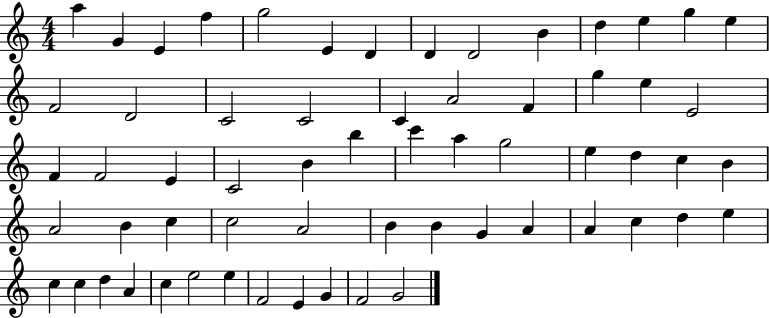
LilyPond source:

{
  \clef treble
  \numericTimeSignature
  \time 4/4
  \key c \major
  a''4 g'4 e'4 f''4 | g''2 e'4 d'4 | d'4 d'2 b'4 | d''4 e''4 g''4 e''4 | \break f'2 d'2 | c'2 c'2 | c'4 a'2 f'4 | g''4 e''4 e'2 | \break f'4 f'2 e'4 | c'2 b'4 b''4 | c'''4 a''4 g''2 | e''4 d''4 c''4 b'4 | \break a'2 b'4 c''4 | c''2 a'2 | b'4 b'4 g'4 a'4 | a'4 c''4 d''4 e''4 | \break c''4 c''4 d''4 a'4 | c''4 e''2 e''4 | f'2 e'4 g'4 | f'2 g'2 | \break \bar "|."
}